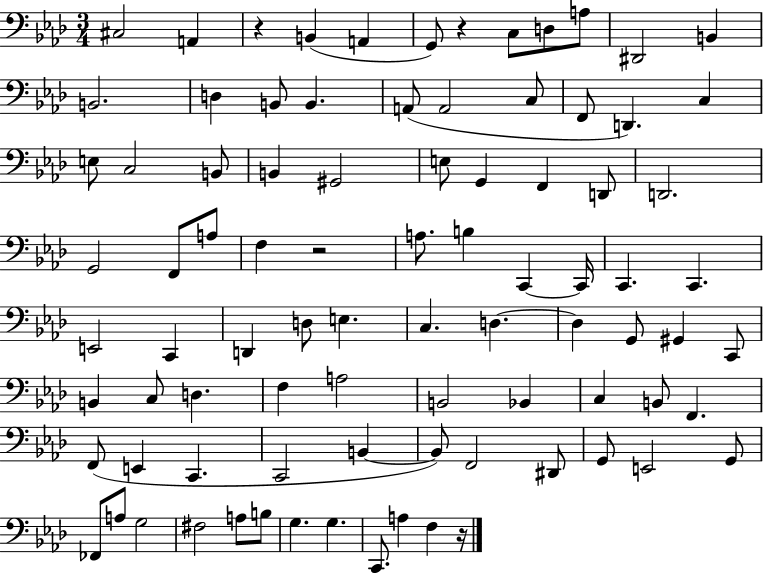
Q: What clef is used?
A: bass